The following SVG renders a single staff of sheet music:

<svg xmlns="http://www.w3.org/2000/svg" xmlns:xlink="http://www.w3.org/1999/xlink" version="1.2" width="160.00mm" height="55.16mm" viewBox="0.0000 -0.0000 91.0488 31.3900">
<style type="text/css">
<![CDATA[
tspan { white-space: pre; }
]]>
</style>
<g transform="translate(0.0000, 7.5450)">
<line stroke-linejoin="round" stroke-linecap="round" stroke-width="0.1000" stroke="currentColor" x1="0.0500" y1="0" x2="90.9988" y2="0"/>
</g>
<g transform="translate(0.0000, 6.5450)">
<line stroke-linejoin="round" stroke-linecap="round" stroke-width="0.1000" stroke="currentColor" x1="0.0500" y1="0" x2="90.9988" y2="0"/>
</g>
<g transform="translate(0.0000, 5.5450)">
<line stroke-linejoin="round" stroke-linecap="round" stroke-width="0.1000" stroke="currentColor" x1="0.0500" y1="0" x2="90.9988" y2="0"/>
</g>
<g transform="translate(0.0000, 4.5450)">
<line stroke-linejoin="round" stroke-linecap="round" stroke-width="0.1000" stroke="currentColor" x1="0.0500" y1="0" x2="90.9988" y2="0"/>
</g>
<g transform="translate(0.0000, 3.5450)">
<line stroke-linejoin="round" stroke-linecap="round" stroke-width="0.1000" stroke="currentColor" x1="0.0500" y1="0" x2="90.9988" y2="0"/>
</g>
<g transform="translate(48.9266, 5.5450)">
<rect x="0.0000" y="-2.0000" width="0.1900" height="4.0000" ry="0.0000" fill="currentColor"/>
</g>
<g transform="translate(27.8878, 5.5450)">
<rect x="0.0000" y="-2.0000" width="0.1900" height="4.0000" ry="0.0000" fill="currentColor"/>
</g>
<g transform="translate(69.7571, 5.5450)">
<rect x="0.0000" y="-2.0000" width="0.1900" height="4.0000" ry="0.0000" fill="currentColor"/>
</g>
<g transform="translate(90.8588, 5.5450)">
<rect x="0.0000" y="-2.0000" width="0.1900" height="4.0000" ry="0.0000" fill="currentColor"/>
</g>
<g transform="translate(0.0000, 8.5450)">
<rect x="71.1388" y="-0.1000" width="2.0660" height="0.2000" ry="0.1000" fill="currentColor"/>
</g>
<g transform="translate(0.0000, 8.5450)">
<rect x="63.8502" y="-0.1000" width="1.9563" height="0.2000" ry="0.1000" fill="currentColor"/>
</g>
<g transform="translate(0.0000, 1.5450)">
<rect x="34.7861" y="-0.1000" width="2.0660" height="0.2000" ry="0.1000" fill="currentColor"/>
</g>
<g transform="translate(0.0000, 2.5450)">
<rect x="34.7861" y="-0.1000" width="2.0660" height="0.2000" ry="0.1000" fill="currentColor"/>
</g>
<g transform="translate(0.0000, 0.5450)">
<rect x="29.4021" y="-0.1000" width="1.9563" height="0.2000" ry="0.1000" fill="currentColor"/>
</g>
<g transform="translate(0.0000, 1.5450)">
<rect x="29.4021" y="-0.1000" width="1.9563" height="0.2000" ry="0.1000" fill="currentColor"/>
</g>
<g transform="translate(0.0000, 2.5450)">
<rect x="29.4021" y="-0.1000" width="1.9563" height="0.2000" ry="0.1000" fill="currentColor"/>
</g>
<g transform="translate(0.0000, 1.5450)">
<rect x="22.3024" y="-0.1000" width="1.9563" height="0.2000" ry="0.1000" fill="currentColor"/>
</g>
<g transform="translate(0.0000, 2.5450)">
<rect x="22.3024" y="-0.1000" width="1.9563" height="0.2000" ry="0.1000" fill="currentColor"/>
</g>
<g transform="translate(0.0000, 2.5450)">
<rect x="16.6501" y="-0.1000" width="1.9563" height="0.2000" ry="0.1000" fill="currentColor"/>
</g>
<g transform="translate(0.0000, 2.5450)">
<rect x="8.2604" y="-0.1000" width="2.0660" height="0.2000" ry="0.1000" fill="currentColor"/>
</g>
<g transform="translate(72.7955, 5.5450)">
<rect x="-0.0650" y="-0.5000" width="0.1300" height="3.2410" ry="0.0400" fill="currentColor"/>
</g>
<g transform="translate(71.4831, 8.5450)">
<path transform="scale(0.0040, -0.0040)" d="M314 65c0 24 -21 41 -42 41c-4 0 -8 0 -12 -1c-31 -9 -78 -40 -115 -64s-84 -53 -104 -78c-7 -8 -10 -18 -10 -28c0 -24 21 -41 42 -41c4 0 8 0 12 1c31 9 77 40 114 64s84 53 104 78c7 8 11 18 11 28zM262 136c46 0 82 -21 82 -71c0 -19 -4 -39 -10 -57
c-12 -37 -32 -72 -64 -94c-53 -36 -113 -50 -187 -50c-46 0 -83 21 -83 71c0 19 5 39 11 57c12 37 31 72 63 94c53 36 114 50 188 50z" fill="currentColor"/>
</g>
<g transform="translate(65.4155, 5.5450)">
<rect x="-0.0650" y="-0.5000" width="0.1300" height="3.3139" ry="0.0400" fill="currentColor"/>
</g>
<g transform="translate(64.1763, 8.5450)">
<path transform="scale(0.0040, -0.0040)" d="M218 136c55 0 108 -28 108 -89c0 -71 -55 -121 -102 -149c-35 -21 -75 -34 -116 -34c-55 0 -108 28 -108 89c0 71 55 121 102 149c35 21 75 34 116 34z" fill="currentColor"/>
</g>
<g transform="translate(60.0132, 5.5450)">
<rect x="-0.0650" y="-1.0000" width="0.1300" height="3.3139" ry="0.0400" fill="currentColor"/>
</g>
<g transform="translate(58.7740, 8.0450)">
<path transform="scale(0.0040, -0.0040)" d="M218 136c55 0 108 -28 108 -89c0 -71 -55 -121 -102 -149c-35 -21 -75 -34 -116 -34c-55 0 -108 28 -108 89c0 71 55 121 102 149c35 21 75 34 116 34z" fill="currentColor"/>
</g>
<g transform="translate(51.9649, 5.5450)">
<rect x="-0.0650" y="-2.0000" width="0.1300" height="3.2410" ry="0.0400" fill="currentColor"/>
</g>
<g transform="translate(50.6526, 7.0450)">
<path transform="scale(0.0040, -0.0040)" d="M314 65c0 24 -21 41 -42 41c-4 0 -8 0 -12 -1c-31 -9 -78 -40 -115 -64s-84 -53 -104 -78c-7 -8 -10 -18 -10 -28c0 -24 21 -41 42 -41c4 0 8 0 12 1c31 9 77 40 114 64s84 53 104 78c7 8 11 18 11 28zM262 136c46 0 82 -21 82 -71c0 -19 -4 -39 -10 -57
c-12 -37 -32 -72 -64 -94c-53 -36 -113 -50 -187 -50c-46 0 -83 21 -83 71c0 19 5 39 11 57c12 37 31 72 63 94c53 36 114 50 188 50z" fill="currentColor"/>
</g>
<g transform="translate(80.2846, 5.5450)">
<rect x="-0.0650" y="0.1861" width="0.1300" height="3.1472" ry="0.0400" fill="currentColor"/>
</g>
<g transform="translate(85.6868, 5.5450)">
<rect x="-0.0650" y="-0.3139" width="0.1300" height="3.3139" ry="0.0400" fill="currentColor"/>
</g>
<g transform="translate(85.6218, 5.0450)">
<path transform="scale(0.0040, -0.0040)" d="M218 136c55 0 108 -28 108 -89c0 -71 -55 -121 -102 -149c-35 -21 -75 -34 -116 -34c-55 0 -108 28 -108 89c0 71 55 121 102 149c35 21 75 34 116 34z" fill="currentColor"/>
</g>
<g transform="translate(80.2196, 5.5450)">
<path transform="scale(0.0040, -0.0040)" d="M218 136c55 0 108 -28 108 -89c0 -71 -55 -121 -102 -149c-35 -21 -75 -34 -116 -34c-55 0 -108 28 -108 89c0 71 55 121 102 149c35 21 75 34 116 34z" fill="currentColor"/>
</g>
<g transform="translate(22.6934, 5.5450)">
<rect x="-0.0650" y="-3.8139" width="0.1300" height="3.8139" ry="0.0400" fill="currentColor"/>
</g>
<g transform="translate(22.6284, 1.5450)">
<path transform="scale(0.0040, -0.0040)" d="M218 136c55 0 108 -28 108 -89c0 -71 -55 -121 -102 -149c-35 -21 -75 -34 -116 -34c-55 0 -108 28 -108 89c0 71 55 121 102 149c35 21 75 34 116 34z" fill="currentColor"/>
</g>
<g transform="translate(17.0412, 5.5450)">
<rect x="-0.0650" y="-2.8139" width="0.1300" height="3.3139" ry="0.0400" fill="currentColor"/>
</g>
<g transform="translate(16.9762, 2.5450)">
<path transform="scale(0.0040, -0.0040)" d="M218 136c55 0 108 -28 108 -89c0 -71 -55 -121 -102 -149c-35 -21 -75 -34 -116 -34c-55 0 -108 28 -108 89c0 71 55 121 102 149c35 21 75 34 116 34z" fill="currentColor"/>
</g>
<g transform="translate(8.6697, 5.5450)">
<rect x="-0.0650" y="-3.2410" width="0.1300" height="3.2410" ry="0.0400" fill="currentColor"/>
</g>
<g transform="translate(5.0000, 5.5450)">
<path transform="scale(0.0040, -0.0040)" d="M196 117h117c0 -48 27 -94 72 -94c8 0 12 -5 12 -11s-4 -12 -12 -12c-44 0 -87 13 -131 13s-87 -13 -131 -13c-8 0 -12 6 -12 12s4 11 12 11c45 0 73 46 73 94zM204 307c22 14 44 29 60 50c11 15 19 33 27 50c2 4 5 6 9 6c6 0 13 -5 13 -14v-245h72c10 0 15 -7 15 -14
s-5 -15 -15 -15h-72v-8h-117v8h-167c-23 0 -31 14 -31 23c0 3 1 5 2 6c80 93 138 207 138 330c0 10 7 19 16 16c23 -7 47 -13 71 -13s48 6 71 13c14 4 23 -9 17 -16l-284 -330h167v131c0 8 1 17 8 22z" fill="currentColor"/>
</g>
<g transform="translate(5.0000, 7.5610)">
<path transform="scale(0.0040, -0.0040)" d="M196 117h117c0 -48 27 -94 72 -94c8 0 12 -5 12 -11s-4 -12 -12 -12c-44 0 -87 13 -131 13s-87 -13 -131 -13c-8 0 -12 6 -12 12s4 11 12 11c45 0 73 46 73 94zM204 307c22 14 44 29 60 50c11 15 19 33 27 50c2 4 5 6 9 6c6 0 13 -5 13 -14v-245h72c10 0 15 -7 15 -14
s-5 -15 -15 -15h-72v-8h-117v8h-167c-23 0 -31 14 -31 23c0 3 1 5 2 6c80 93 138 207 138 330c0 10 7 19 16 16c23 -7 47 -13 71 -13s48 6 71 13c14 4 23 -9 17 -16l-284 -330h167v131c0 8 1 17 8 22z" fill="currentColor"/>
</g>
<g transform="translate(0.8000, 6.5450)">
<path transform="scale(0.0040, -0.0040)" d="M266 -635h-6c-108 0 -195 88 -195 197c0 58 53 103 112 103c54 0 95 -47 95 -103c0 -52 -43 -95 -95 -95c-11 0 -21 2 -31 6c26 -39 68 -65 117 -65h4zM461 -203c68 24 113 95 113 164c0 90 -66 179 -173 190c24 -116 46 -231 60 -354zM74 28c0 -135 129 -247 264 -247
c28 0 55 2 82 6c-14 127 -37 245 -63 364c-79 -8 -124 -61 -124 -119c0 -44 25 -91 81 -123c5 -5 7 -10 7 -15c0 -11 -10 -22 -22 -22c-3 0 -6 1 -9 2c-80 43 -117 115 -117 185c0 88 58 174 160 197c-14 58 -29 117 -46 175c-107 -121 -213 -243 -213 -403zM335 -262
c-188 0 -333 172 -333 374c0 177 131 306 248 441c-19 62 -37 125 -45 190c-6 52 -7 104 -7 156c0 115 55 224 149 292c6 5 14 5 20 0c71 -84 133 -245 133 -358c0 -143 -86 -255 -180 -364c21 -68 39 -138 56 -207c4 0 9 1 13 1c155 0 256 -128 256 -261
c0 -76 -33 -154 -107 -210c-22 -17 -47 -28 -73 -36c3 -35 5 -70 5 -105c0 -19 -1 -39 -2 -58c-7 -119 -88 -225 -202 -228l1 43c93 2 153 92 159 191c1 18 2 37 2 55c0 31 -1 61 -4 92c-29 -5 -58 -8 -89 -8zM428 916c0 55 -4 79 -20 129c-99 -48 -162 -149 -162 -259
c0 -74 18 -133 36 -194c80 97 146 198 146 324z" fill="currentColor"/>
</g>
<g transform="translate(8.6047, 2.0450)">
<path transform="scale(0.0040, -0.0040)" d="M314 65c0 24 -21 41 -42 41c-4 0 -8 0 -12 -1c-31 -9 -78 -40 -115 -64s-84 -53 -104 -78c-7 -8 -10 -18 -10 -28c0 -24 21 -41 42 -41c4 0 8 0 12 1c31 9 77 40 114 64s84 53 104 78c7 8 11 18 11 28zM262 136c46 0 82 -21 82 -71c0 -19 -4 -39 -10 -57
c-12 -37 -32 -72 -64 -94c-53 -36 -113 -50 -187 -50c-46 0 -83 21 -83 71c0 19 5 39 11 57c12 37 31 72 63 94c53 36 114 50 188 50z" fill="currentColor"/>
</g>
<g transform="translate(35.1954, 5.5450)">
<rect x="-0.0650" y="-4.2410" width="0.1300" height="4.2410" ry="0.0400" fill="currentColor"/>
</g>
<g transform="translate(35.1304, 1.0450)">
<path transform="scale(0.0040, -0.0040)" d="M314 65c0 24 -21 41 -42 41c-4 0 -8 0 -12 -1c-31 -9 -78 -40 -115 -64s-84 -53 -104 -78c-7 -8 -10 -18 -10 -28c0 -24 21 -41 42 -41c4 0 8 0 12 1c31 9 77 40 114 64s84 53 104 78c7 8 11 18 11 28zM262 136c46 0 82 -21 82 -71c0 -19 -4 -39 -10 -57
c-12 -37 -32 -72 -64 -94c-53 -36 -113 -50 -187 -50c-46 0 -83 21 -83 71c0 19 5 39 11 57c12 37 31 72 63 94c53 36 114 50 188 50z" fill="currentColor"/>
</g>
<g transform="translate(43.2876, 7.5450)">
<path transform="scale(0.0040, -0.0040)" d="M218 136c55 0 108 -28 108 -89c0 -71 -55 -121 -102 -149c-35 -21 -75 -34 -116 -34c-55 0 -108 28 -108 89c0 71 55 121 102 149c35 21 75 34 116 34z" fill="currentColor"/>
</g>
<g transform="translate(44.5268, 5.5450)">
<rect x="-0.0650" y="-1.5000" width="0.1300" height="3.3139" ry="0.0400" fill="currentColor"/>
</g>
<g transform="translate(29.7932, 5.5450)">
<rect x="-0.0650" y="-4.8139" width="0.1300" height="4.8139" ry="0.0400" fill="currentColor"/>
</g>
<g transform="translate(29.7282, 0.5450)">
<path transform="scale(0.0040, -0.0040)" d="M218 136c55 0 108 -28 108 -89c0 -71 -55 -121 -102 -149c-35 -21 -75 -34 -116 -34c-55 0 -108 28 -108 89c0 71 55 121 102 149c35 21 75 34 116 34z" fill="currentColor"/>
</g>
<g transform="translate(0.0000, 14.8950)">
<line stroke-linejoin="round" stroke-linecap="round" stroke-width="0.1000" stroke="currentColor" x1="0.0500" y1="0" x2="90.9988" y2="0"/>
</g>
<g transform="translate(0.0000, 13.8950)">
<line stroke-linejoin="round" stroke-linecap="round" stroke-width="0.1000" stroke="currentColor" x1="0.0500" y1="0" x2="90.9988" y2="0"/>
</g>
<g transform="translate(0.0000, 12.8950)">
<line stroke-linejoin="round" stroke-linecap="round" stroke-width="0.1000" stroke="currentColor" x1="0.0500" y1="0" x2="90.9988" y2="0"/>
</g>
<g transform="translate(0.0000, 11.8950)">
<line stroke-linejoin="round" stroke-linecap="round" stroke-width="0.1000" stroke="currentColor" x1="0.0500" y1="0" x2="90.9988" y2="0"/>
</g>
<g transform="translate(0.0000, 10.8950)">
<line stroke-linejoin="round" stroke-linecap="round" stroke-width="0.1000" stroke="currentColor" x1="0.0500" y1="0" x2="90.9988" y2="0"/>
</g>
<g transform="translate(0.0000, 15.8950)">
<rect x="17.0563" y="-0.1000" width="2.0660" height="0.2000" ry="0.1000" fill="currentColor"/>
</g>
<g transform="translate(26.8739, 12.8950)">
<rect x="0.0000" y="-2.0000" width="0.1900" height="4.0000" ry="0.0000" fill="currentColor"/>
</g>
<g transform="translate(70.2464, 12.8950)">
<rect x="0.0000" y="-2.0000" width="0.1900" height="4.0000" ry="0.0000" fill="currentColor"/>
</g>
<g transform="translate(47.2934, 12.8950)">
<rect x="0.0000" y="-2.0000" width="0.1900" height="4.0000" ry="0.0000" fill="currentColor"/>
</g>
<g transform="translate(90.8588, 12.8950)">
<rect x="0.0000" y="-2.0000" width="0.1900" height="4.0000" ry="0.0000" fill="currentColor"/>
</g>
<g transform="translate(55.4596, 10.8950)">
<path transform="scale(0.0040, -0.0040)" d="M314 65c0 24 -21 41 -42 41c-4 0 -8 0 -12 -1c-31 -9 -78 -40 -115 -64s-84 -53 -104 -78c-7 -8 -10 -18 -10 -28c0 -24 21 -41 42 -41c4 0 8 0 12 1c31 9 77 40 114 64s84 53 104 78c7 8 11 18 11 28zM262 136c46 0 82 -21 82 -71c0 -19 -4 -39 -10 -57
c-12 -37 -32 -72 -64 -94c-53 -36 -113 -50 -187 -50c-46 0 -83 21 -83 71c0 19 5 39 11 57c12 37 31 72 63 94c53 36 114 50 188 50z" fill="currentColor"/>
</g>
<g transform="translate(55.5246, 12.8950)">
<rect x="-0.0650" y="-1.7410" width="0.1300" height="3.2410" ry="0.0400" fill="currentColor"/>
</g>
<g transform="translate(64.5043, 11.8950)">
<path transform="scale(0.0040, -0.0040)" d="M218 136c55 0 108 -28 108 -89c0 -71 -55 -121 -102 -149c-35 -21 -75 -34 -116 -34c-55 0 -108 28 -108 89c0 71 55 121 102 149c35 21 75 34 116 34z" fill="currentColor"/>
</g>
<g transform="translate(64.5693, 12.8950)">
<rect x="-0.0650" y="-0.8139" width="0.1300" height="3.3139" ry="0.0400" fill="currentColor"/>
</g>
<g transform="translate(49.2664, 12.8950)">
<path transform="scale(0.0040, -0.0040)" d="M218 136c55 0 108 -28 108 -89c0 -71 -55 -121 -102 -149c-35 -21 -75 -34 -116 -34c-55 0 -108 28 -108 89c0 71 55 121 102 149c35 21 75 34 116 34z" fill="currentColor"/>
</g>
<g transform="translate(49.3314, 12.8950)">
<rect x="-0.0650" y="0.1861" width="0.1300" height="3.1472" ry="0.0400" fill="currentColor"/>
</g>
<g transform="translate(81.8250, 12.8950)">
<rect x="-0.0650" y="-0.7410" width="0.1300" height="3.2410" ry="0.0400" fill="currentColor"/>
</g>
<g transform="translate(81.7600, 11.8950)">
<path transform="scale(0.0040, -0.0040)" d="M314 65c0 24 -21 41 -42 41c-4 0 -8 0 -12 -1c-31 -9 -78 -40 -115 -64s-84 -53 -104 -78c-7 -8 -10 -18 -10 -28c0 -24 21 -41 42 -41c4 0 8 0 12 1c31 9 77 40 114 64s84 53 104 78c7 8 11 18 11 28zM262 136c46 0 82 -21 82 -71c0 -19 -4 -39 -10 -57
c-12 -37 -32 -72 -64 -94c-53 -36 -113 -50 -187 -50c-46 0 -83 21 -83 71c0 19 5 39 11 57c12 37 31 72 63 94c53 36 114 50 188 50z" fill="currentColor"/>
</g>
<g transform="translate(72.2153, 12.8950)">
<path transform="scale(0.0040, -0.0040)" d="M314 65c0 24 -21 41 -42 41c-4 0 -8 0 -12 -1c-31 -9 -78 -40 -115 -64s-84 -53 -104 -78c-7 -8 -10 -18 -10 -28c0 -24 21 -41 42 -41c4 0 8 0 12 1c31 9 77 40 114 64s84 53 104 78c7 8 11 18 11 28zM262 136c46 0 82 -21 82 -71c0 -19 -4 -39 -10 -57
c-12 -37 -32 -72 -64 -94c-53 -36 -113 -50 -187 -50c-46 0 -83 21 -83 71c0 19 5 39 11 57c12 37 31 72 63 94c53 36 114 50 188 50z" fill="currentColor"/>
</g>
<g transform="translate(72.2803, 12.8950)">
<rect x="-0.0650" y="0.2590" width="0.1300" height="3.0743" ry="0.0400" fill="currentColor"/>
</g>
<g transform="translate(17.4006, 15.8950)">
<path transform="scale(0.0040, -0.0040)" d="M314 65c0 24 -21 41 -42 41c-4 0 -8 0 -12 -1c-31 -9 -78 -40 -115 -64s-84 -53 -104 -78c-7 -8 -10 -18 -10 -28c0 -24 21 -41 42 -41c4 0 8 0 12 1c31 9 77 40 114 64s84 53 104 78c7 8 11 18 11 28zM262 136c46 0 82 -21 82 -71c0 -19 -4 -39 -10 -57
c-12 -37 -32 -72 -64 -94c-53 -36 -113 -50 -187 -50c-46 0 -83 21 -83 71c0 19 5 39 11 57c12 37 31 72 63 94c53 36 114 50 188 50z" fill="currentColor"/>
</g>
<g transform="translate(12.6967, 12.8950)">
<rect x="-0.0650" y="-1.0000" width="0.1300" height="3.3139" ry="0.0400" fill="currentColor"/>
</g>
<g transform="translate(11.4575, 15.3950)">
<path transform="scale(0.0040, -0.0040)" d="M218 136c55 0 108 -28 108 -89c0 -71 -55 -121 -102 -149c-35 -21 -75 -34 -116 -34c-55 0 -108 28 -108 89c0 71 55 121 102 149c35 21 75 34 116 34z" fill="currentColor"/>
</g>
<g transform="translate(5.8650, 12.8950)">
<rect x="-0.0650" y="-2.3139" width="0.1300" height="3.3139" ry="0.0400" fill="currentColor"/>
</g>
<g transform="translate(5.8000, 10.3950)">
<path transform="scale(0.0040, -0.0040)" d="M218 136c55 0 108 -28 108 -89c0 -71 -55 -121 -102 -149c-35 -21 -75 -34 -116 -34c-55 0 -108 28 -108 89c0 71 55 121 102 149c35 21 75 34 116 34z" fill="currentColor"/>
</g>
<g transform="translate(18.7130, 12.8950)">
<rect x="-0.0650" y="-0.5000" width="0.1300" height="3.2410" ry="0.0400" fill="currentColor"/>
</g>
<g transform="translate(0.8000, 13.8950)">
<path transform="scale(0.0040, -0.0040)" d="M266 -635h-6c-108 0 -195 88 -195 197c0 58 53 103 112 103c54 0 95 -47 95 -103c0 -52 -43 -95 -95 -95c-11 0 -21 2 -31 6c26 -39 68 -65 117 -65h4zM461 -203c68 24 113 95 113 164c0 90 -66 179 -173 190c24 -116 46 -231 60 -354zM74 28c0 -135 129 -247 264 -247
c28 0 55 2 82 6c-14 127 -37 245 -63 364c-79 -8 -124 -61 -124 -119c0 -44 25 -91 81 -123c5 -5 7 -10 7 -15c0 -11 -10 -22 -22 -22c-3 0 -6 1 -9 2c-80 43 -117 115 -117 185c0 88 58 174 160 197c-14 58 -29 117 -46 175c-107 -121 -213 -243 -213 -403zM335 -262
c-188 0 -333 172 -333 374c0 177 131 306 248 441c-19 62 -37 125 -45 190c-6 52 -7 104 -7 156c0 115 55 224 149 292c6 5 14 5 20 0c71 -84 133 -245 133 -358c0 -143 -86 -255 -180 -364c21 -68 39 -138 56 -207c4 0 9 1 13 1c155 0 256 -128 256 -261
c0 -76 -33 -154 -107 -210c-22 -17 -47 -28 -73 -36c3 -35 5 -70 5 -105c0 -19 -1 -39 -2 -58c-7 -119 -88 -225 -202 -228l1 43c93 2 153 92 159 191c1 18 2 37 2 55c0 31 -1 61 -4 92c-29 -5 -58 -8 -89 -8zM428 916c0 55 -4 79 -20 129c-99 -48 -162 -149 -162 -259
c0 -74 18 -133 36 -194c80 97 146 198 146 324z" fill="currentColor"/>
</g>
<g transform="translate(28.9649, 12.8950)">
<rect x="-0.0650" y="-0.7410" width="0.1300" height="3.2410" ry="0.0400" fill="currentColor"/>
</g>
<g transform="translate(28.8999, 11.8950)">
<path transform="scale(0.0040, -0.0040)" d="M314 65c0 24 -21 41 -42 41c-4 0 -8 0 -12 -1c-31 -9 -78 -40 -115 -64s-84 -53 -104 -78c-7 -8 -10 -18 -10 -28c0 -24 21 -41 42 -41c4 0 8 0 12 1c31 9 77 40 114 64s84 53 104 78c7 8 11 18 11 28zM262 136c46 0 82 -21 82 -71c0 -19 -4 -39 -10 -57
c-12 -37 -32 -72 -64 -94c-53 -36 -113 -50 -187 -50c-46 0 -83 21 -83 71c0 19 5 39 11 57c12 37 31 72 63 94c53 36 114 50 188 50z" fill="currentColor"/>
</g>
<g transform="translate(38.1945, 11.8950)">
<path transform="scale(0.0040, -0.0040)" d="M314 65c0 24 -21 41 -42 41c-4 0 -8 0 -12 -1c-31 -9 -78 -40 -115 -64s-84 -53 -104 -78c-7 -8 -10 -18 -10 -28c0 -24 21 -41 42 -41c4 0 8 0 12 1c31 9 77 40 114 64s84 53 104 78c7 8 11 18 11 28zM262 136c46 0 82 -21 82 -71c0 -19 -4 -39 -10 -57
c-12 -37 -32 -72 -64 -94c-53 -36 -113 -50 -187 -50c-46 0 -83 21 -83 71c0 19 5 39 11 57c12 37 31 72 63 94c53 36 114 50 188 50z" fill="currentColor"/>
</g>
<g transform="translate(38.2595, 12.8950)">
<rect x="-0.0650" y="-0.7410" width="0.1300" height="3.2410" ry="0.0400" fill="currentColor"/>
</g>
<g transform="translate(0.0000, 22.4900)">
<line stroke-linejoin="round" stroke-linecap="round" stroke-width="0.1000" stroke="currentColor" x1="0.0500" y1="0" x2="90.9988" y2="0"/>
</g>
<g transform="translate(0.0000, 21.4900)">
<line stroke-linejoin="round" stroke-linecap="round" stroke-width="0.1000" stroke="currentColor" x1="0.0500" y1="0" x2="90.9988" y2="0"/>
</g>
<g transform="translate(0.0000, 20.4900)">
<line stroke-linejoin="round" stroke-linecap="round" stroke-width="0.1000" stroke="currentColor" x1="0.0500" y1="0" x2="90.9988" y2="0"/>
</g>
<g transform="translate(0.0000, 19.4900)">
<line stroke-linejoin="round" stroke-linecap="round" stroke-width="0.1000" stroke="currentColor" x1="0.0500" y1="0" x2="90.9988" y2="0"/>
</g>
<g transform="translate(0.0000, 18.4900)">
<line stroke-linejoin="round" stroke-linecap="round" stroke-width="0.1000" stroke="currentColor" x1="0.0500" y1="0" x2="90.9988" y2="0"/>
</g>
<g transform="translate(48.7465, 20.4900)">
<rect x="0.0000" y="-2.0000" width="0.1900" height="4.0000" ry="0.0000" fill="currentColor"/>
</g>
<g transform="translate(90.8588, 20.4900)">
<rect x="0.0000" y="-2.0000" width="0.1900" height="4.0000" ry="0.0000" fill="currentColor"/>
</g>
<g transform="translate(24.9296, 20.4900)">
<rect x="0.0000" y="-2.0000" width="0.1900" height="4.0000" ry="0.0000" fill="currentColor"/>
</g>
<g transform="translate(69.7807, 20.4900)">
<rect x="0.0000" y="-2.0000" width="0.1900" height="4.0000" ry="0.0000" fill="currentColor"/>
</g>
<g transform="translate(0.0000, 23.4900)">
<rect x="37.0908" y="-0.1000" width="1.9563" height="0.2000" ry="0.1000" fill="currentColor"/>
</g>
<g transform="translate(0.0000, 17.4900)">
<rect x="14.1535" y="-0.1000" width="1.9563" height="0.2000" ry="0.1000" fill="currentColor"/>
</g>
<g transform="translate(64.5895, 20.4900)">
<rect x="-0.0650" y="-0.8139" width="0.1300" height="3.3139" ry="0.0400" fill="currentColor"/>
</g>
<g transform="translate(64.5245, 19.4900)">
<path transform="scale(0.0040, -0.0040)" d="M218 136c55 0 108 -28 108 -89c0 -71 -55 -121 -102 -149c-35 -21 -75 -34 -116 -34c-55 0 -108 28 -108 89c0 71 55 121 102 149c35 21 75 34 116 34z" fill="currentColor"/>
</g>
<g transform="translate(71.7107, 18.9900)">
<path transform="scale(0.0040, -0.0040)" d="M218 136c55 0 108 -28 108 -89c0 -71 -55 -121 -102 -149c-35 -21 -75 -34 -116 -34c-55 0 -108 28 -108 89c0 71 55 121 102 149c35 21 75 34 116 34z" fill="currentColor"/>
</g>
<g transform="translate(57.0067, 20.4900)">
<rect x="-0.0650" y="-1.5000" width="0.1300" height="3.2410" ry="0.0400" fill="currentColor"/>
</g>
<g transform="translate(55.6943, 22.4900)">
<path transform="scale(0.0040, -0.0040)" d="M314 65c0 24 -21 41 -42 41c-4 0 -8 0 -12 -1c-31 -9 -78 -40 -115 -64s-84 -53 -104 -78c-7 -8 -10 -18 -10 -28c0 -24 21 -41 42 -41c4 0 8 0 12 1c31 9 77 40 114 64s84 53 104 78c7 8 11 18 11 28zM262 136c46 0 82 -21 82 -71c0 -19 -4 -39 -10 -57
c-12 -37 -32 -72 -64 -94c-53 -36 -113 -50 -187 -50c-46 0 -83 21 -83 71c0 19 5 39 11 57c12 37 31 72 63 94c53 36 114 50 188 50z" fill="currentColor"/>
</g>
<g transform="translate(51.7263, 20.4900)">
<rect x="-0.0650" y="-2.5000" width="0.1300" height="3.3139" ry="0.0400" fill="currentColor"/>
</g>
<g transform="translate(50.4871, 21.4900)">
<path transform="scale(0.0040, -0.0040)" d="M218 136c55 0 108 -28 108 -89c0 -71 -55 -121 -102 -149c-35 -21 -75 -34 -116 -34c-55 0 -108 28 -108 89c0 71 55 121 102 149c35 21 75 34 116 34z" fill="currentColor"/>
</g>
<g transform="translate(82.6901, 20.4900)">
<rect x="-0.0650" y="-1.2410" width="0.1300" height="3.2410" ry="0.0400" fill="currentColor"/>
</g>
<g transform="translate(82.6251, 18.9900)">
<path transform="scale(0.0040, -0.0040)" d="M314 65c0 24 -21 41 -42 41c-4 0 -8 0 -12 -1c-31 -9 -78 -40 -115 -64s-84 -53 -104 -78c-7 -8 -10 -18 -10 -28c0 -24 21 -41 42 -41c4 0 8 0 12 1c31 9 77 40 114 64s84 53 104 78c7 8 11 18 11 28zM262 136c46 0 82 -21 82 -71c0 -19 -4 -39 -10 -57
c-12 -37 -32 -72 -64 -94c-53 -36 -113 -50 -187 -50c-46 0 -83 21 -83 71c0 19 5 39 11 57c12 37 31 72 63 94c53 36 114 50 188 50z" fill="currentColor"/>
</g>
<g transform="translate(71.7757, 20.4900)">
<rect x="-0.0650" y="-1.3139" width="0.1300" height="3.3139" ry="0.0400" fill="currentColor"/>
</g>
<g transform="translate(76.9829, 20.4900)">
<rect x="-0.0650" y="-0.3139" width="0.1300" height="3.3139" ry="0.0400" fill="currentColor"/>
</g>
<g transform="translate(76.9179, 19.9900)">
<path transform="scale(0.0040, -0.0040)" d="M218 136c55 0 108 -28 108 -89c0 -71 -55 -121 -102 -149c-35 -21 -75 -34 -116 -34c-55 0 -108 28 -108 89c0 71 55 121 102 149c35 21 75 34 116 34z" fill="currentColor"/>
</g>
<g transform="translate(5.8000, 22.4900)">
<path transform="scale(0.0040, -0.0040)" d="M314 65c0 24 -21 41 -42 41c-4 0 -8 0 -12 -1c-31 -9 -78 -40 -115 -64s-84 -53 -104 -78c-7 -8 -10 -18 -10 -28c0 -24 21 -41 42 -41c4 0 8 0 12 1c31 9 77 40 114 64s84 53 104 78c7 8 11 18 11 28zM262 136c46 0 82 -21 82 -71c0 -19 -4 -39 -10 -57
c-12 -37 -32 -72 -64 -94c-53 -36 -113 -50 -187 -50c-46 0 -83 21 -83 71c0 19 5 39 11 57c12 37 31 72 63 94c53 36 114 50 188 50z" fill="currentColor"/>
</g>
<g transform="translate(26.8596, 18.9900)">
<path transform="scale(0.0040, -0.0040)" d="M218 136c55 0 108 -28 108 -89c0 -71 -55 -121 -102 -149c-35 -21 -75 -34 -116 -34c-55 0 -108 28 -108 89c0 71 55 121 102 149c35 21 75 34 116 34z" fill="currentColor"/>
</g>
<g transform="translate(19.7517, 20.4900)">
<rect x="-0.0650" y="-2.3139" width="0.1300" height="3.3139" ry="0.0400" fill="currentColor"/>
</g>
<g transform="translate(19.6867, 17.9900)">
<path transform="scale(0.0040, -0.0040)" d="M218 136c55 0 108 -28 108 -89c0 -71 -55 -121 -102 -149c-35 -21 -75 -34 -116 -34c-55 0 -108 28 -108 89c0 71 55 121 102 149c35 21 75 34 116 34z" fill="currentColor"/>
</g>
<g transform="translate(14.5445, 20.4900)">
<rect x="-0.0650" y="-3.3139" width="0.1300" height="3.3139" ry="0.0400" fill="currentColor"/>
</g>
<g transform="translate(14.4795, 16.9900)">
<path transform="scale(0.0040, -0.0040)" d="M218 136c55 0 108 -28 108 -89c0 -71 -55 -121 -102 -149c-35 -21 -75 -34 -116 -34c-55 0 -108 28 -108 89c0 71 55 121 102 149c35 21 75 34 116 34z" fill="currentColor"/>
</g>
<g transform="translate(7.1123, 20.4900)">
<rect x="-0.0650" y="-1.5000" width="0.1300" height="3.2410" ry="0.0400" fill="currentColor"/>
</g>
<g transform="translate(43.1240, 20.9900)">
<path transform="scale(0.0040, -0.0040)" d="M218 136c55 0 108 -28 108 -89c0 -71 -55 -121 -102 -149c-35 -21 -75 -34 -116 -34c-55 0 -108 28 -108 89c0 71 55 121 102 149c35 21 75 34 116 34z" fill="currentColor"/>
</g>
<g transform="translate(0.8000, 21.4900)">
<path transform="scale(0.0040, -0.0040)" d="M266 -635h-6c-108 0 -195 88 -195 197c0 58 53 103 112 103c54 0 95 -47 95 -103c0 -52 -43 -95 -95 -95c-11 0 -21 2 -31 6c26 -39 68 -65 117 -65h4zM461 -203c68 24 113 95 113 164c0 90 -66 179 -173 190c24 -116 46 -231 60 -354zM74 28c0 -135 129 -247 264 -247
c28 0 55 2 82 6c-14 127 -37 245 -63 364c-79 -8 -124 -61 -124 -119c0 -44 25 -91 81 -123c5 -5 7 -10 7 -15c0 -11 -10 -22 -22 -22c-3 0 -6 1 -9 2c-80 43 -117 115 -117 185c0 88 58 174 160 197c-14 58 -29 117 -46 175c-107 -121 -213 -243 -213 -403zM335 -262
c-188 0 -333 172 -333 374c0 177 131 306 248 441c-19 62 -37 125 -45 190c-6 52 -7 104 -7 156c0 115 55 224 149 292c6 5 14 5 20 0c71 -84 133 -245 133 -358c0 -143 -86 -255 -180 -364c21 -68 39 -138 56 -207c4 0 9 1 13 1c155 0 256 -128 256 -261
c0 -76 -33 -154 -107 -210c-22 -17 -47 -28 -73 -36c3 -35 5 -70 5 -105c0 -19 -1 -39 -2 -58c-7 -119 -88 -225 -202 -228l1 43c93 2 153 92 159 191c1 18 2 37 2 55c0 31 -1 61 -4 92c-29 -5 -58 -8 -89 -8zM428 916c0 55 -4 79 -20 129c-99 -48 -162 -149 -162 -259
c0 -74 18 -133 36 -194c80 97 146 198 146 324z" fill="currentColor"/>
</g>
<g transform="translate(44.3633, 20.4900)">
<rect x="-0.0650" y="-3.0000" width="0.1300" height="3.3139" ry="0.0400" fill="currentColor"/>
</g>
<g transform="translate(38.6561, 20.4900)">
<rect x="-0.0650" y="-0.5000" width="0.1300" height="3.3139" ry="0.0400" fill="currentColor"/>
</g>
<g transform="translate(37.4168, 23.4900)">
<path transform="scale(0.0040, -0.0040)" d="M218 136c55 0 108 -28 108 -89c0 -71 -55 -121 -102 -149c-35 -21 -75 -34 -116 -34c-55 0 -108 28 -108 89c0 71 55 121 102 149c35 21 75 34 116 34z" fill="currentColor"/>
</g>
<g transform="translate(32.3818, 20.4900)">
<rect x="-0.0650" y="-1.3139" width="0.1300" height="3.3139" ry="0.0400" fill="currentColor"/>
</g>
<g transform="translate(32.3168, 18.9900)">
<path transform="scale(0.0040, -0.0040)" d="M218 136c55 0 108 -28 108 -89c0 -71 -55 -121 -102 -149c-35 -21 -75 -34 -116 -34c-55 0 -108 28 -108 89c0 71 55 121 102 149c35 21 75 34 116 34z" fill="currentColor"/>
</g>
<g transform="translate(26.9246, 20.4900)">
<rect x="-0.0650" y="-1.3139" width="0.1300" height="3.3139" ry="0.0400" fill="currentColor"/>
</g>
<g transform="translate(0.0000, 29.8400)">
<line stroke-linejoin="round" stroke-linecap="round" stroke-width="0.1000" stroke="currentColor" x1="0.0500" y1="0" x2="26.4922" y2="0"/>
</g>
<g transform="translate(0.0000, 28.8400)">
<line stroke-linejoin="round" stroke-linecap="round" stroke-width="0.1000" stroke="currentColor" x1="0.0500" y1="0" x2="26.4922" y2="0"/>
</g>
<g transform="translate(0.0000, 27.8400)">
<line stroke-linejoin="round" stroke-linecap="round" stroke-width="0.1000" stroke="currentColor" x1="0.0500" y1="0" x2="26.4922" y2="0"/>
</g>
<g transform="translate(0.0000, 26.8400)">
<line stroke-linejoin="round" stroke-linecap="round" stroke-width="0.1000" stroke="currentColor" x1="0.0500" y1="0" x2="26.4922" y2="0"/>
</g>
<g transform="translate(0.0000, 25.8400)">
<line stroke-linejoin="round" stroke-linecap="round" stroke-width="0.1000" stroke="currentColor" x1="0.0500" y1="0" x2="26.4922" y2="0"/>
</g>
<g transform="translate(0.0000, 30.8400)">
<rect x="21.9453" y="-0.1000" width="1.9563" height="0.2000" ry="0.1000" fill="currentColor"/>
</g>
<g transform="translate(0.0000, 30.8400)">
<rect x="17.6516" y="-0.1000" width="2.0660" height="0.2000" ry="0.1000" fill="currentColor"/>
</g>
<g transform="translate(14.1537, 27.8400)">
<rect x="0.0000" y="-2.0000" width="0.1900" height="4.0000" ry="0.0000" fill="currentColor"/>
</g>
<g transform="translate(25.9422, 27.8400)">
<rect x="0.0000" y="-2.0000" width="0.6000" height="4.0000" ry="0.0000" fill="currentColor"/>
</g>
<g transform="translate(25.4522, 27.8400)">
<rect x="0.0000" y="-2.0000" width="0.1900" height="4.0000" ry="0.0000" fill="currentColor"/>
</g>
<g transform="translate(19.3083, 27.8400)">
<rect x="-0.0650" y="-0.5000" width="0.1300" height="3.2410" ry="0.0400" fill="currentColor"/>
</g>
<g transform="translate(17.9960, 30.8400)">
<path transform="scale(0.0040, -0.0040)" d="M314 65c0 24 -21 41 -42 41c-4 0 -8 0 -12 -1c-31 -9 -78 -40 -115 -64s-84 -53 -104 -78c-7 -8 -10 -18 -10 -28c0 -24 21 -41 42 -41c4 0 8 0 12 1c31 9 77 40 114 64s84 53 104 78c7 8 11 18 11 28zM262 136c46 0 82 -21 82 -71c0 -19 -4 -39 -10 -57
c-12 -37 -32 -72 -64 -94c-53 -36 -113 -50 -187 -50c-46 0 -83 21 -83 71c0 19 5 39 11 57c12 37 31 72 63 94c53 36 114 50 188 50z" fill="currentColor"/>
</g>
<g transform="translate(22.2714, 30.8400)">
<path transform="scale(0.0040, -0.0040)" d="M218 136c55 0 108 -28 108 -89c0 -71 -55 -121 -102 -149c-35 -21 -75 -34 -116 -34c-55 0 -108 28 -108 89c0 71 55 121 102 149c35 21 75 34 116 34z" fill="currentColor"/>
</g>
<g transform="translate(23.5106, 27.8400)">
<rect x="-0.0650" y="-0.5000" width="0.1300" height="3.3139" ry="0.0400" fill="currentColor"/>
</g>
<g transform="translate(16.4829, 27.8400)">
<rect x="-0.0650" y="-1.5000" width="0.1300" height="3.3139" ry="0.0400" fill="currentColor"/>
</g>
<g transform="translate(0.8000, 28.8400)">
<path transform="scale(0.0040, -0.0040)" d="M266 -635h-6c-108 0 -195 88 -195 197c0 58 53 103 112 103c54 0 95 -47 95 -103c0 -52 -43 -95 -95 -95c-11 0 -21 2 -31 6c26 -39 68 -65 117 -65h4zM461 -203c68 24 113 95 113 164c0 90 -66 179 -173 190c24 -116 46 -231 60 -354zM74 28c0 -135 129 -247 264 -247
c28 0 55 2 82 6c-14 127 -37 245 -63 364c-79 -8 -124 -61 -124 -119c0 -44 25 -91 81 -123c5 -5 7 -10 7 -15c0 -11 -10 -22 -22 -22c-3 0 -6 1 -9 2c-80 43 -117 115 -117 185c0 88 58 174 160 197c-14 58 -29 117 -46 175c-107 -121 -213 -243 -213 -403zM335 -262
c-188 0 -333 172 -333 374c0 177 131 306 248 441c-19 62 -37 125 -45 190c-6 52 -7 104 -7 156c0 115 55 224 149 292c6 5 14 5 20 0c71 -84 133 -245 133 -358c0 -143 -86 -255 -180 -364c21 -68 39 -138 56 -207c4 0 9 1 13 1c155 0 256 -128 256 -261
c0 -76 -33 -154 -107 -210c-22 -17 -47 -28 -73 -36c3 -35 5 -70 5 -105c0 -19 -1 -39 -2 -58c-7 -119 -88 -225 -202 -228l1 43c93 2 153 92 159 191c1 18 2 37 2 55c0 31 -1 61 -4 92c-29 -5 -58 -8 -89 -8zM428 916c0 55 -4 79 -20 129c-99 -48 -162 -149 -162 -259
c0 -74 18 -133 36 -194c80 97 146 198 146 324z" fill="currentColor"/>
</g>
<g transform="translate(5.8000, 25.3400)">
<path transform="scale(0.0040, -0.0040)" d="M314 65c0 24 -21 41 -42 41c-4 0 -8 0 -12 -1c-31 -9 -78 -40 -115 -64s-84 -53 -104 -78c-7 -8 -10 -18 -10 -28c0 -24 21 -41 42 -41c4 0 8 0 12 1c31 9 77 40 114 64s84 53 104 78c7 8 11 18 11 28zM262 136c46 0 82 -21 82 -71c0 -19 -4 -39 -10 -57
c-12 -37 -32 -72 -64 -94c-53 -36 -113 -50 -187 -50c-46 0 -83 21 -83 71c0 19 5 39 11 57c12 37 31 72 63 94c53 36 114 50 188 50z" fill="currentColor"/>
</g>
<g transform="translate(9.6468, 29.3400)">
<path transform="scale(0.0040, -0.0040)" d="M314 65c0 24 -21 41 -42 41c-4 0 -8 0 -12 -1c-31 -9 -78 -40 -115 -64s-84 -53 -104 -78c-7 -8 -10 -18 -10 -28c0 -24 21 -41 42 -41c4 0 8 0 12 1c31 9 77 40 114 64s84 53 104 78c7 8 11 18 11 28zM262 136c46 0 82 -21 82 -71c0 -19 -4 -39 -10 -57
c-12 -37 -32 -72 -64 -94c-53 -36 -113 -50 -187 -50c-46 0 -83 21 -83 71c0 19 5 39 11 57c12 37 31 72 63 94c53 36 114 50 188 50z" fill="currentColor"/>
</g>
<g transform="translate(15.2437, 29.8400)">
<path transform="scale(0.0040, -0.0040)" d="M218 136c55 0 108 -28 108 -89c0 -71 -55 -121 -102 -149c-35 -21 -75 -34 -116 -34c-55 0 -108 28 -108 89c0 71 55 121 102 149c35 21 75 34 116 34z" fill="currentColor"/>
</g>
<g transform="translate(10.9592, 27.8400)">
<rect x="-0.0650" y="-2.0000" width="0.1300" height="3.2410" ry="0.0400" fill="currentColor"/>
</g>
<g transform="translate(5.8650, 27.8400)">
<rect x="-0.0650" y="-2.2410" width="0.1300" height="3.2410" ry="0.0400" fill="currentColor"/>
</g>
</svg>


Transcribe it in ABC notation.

X:1
T:
M:4/4
L:1/8
K:C
b4 a2 c'2 | e'2 d'4 E2 | F4 D2 C2 | C4 B2 c2 |
g2 D2 C4 | d4 d4 | B2 f4 d2 | B4 d4 |
E4 b2 g2 | e2 e2 C2 A2 | G2 E4 d2 | e2 c2 e4 |
g4 F4 | E2 C4 C2 |]